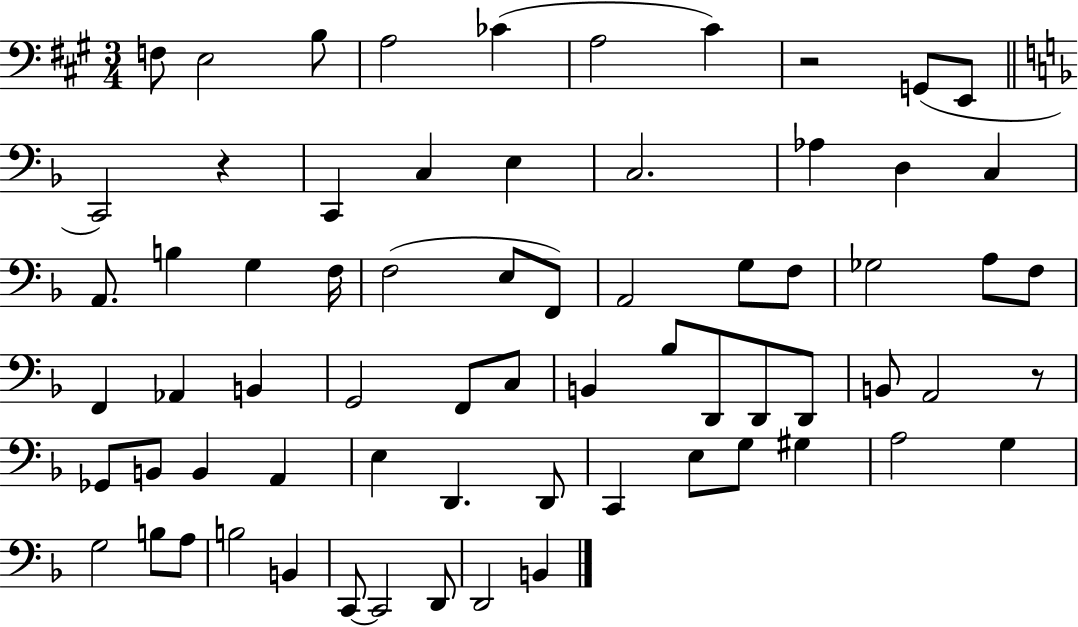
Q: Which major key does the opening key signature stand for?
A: A major